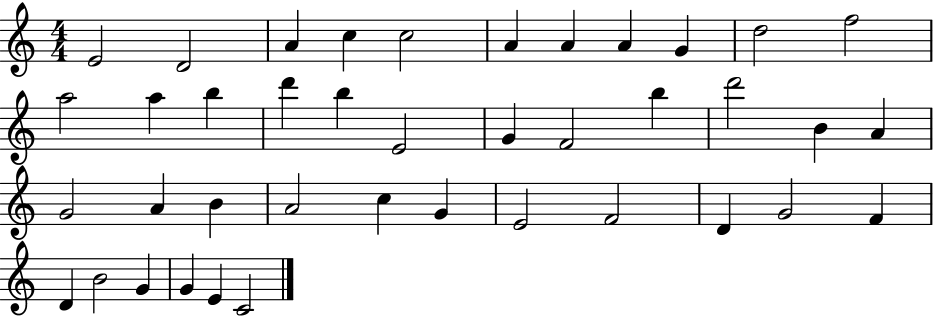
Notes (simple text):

E4/h D4/h A4/q C5/q C5/h A4/q A4/q A4/q G4/q D5/h F5/h A5/h A5/q B5/q D6/q B5/q E4/h G4/q F4/h B5/q D6/h B4/q A4/q G4/h A4/q B4/q A4/h C5/q G4/q E4/h F4/h D4/q G4/h F4/q D4/q B4/h G4/q G4/q E4/q C4/h